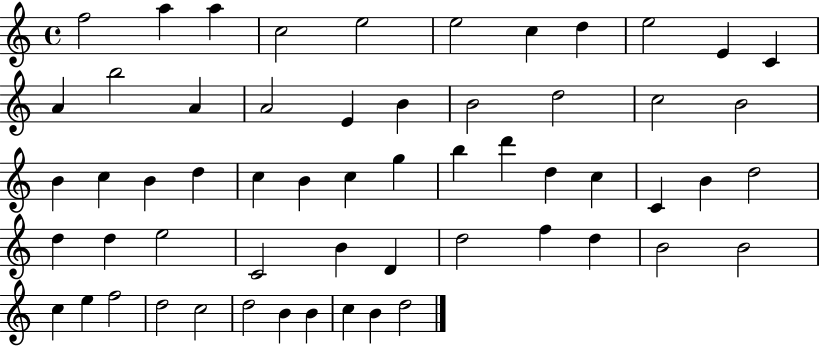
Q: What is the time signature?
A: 4/4